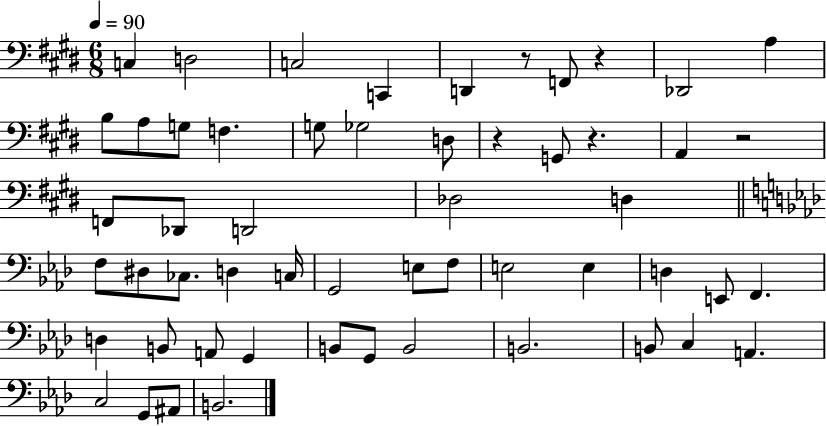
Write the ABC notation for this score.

X:1
T:
M:6/8
L:1/8
Q:1/4=90
K:E clef=bass
=C,2 =D,4 | =C,4 =C,,2 | =D,,2 z =F,, z2 | _D,,4 A,2 |
B, A, =G, =F,3 | =G, _G,4 =D, | z2 =G,, z3 | A,,2 z4 |
=F,, _D,, =D,,4 | _D,4 =D,2 ||
K:Ab clef=bass
F, ^D, _C,3/2 =D,2 =C,/2 | G,,4 =E, F, | =E,4 =E,2 | =D,2 =E,, F,,3 |
=D,2 =B,, =A,, G,,2 | =B,, G,, =B,,4 | =B,,6 | =B,, C,2 =A,,3 |
C,4 G,, ^A,, | =B,,6 |]